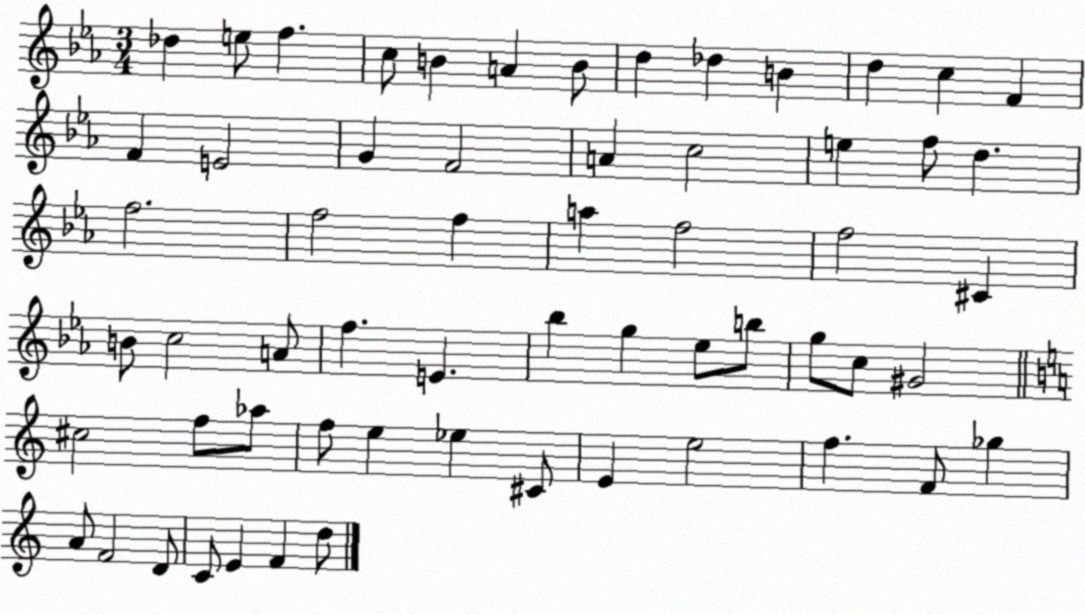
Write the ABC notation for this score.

X:1
T:
M:3/4
L:1/8
K:Eb
_d2 =e f3 | c =B2 =A2 =B | d2 _d2 =B2 | d2 c2 F2 |
F2 =E4 | G2 F4 | =A2 c4 | =e2 f d3 |
f6 | f4 f2 | =a2 f4 | f4 ^C2 |
=B c4 =A | f3 =E3 | b2 g2 e =b | g c ^G4 ||
K:C
^c4 f _a | f e2 _e2 ^C | E2 e4 | f3 F _g2 |
A F4 D | C E2 F2 d |]